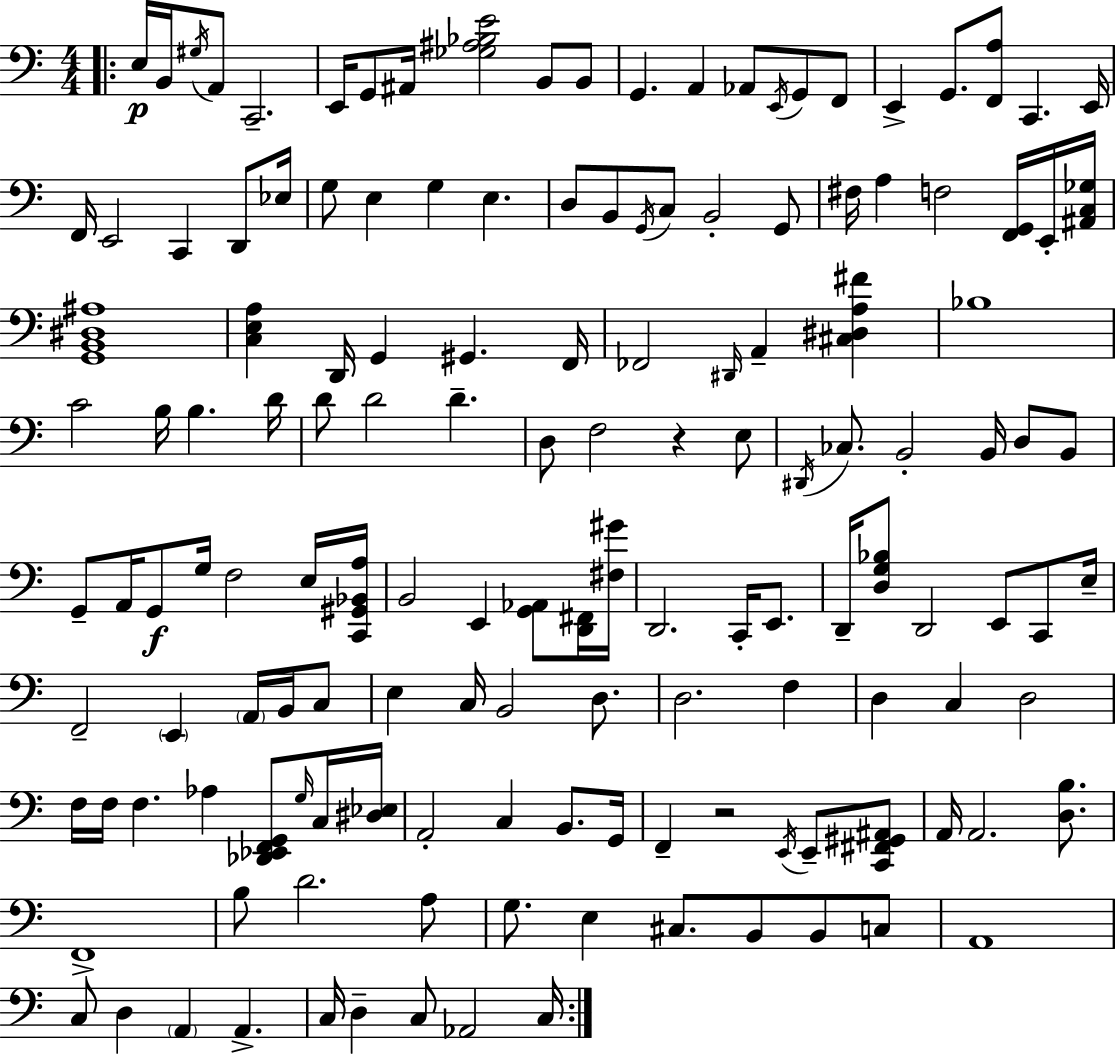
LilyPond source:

{
  \clef bass
  \numericTimeSignature
  \time 4/4
  \key c \major
  \repeat volta 2 { \bar ".|:" e16\p b,16 \acciaccatura { gis16 } a,8 c,2.-- | e,16 g,8 ais,16 <ges ais bes e'>2 b,8 b,8 | g,4. a,4 aes,8 \acciaccatura { e,16 } g,8 f,8 | e,4-> g,8. <f, a>8 c,4. e,16 | \break f,16 e,2 c,4 d,8 ees16 | g8 e4 g4 e4. | d8 b,8 \acciaccatura { g,16 } c8 b,2-. g,8 | fis16 a4 f2 <f, g,>16 e,16-. <ais, c ges>16 | \break <g, b, dis ais>1 | <c e a>4 d,16 g,4 gis,4. f,16 | fes,2 \grace { dis,16 } a,4-- <cis dis a fis'>4 | bes1 | \break c'2 b16 b4. d'16 | d'8 d'2 d'4.-- | d8 f2 r4 e8 | \acciaccatura { dis,16 } ces8. b,2-. b,16 d8 b,8 | \break g,8-- a,16 g,8\f g16 f2 e16 <c, gis, bes, a>16 | b,2 e,4 <g, aes,>8 <d, fis,>16 <fis gis'>16 | d,2. c,16-. e,8. | d,16-- <d g bes>8 d,2 e,8 c,8 e16-- | \break f,2-- \parenthesize e,4 \parenthesize a,16 b,16 c8 | e4 c16 b,2 d8. | d2. f4 | d4 c4 d2 | \break f16 f16 f4. aes4 <des, ees, f, g,>8 \grace { g16 } c16 <dis ees>16 | a,2-. c4 b,8. g,16 | f,4-- r2 \acciaccatura { e,16 } e,8-- <c, fis, gis, ais,>8 | a,16 a,2. <d b>8. | \break f,1-> | b8 d'2. a8 | g8. e4 cis8. b,8 b,8 c8 | a,1 | \break c8 d4 \parenthesize a,4 a,4.-> | c16 d4-- c8 aes,2 c16 | }
}